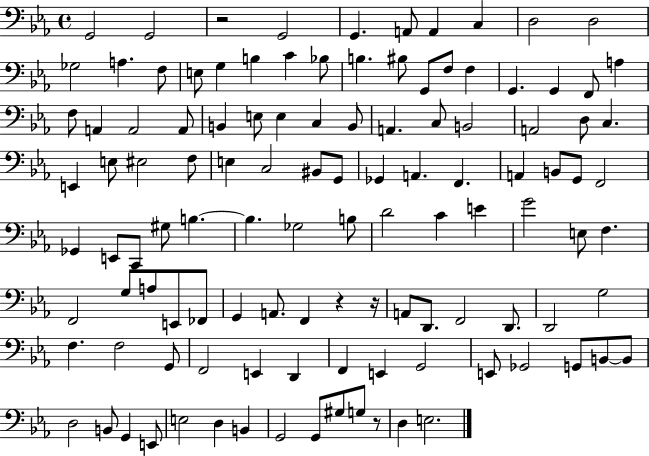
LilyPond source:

{
  \clef bass
  \time 4/4
  \defaultTimeSignature
  \key ees \major
  g,2 g,2 | r2 g,2 | g,4. a,8 a,4 c4 | d2 d2 | \break ges2 a4. f8 | e8 g4 b4 c'4 bes8 | b4. bis8 g,8 f8 f4 | g,4. g,4 f,8 a4 | \break f8 a,4 a,2 a,8 | b,4 e8 e4 c4 b,8 | a,4. c8 b,2 | a,2 d8 c4. | \break e,4 e8 eis2 f8 | e4 c2 bis,8 g,8 | ges,4 a,4. f,4. | a,4 b,8 g,8 f,2 | \break ges,4 e,8 c,8 gis8 b4.~ | b4. ges2 b8 | d'2 c'4 e'4 | g'2 e8 f4. | \break f,2 g8 a8 e,8 fes,8 | g,4 a,8. f,4 r4 r16 | a,8 d,8. f,2 d,8. | d,2 g2 | \break f4. f2 g,8 | f,2 e,4 d,4 | f,4 e,4 g,2 | e,8 ges,2 g,8 b,8~ b,8 | \break d2 b,8 g,4 e,8 | e2 d4 b,4 | g,2 g,8 gis8 g8 r8 | d4 e2. | \break \bar "|."
}